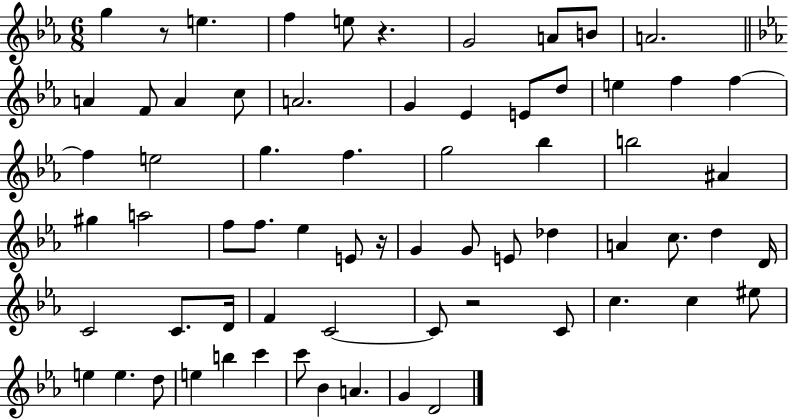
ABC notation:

X:1
T:
M:6/8
L:1/8
K:Eb
g2 z =e3 | f2 =e z3 | G4 =A =B | =A6 ||
K:Cm
=A2 F =A2 c | =A6 | G2 E2 =E d | =e2 f2 f2- |
f2 =e4 | g3 f3 | g4 b2 | =b4 ^A2 |
^g2 =a4 | f f3/2 e2 =E z/2 | G2 G =E _d2 | =A2 c3/2 d2 D/2 |
C4 C3/2 D/2 | F2 C4- | C z4 C | c3 c2 ^e |
=e2 =e3 d | =e2 =b2 c'2 | c' B2 =A3 | G2 D4 |]